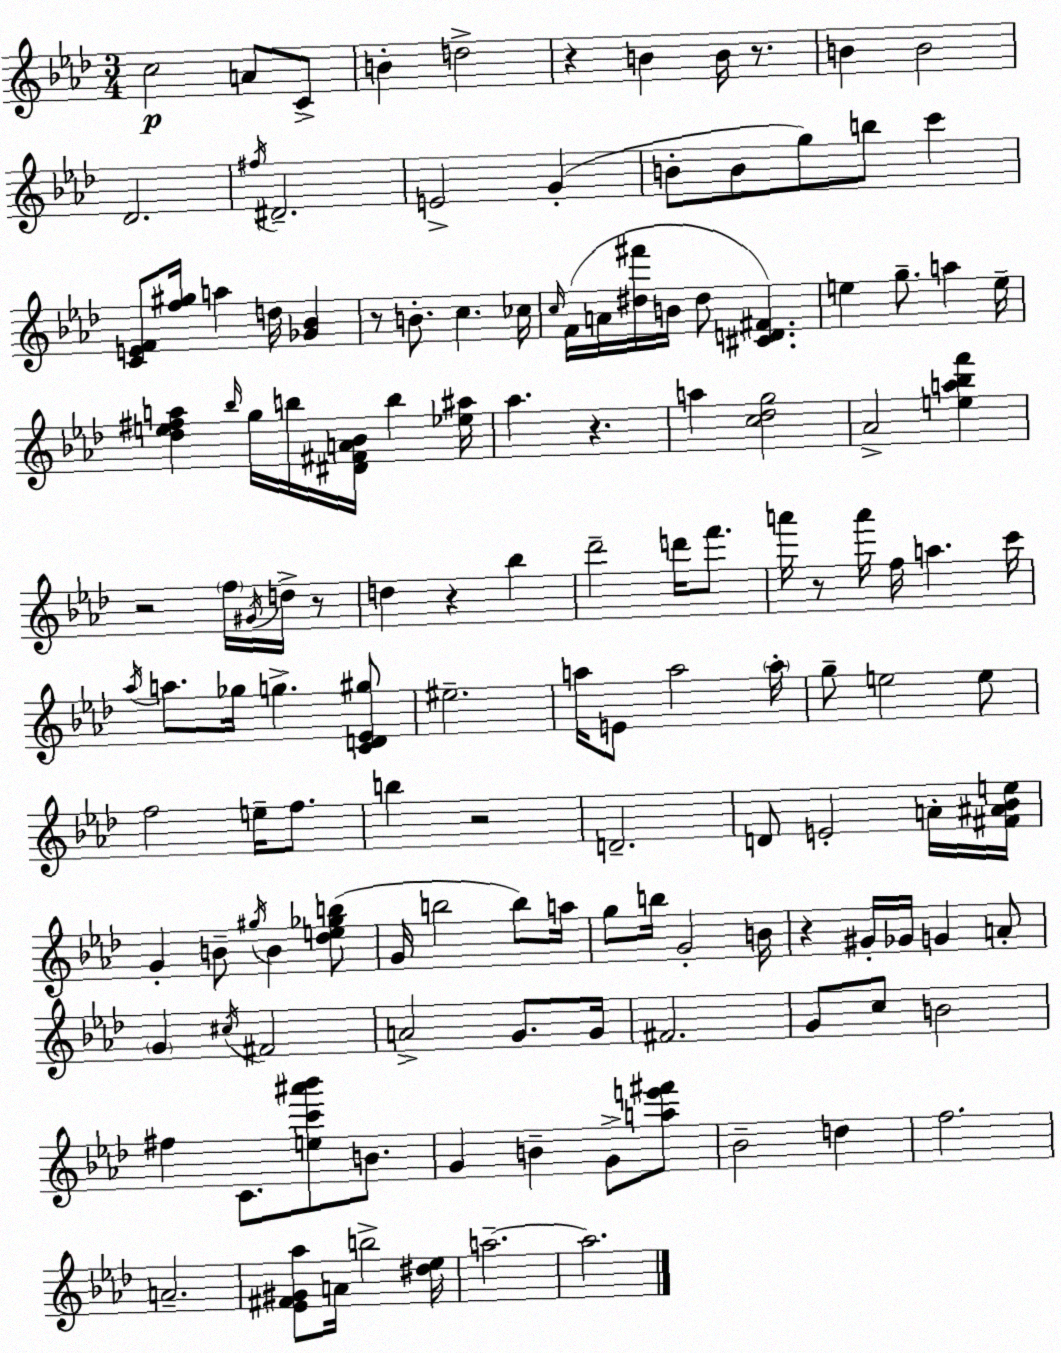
X:1
T:
M:3/4
L:1/8
K:Ab
!p!c4 =A !accent!C | .=B2 !accent!=d4 | z2 =B2 =B/2 z3/2 | =B2 =B4 |
D6 | {/^f/2} !tenuto!^D6 | !accent!=E4 (.G2 | .=B =B g) =b c'2 |
[C=EF] [f^g]/2 =a2 =d/2 [_GB]2 | z .=B3/2 c3 _c/2 | {c/2} (F/2 =A/2 [^d^f']/2 =B/2 ^d [^C=D^F]3) | =e2 !tenuto!g3/2 =a2 !tenuto!=e/2 |
[d=e^f=a]2 {b/2} g/2 =b/2 [^D^F=A_B]/2 =b2 [_e^a]/2 | a3 z3 | =a2 [cdg]4 | !accent!A4 [=e=abf']2 |
z4 f/2 {/^G/2} !accent!=d/2 z | =d2 z2 b2 | !tenuto!d'4 =d'/2 f'3/2 | =a'/2 z =a'/2 f/2 =a3 c'/2 |
{/a/2} =a3/2 _g/2 !accent!=g3 [C=DE^g] | !tenuto!^e6 | =a/2 =E =a4 .=a/2 | !tenuto!g =e4 =e |
f4 !tenuto!=e/2 f3/2 | =b2 z4 | !tenuto!=D6 | =D .=E4 .=A/2 [^F^AB=e]/2 |
.G2 !tenuto!=B {/^g/2} =B2 ([d=e_g=b] | G/2 =b4 =b) =a/2 | g =b/2 .G4 =B/2 | z2 .^G/2 _G/2 =G2 .=A |
G2 {/^c/2} ^F4 | !accent!=A4 G3/2 G/2 | ^F6 | G c =B4 |
^f2 C3/2 [=ec'^a'b'] =B3/2 | G2 !tenuto!=B2 !accent!G [=a=e'^f'] | !tenuto!B4 =d2 | f6 |
!tenuto!=A6 | [E^F^Ga] =A/2 !accent!=b4 [^de]/2 | !tenuto!=a6- | =a6 |]